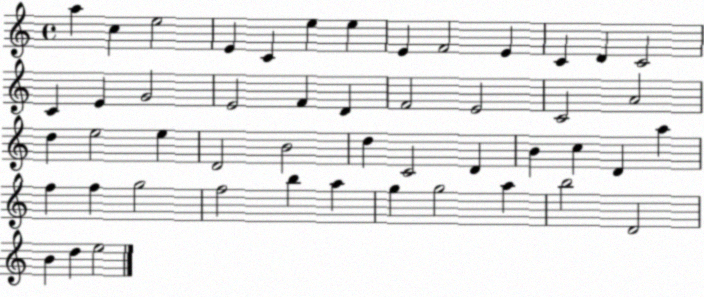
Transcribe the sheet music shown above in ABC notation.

X:1
T:
M:C
L:1/8
K:C
a2 c2 e4 | E2 C2 e2 e2 | E2 F4 E2 | C2 D2 C4 |
C2 E2 G4 | E4 F2 D2 | F4 E4 | C4 A4 |
d2 e4 e2 | D4 B4 | d2 C4 D2 | B2 c2 D2 a2 |
f2 f2 g4 | f4 b2 a2 | g2 g4 a2 | b4 D4 |
B2 d2 e4 |]